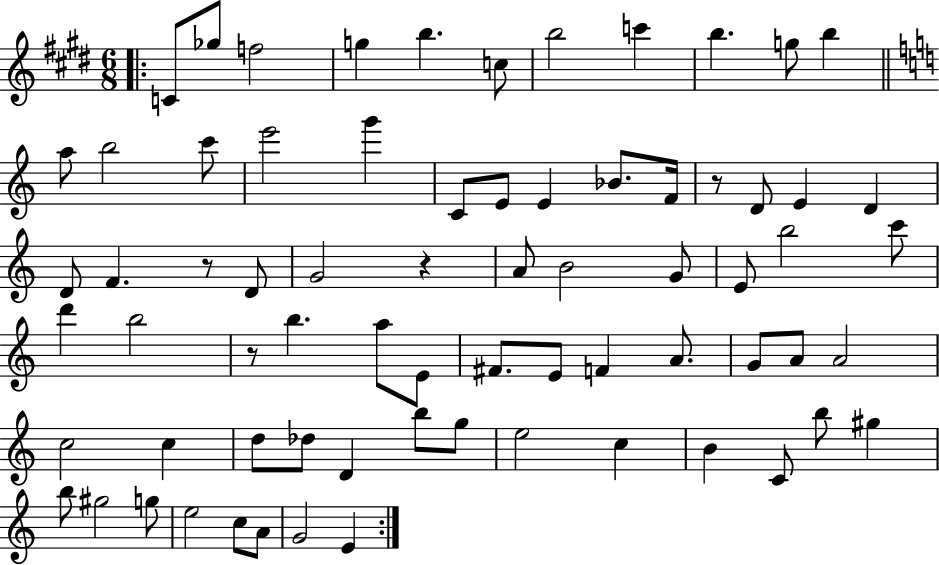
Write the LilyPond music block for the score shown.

{
  \clef treble
  \numericTimeSignature
  \time 6/8
  \key e \major
  \repeat volta 2 { \bar ".|:" c'8 ges''8 f''2 | g''4 b''4. c''8 | b''2 c'''4 | b''4. g''8 b''4 | \break \bar "||" \break \key c \major a''8 b''2 c'''8 | e'''2 g'''4 | c'8 e'8 e'4 bes'8. f'16 | r8 d'8 e'4 d'4 | \break d'8 f'4. r8 d'8 | g'2 r4 | a'8 b'2 g'8 | e'8 b''2 c'''8 | \break d'''4 b''2 | r8 b''4. a''8 e'8 | fis'8. e'8 f'4 a'8. | g'8 a'8 a'2 | \break c''2 c''4 | d''8 des''8 d'4 b''8 g''8 | e''2 c''4 | b'4 c'8 b''8 gis''4 | \break b''8 gis''2 g''8 | e''2 c''8 a'8 | g'2 e'4 | }
}